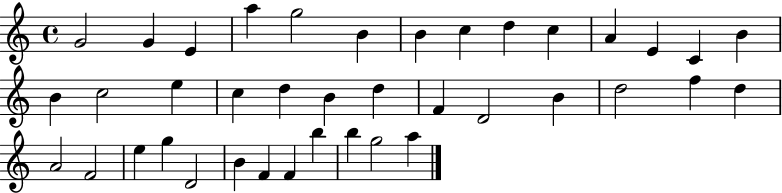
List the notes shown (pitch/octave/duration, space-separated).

G4/h G4/q E4/q A5/q G5/h B4/q B4/q C5/q D5/q C5/q A4/q E4/q C4/q B4/q B4/q C5/h E5/q C5/q D5/q B4/q D5/q F4/q D4/h B4/q D5/h F5/q D5/q A4/h F4/h E5/q G5/q D4/h B4/q F4/q F4/q B5/q B5/q G5/h A5/q